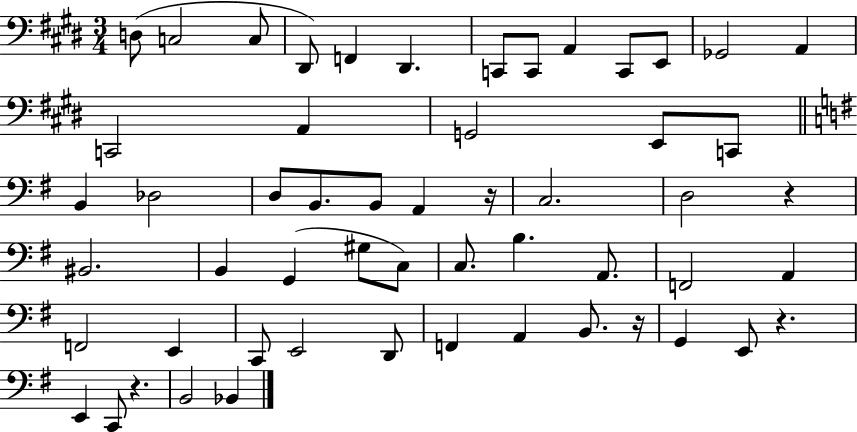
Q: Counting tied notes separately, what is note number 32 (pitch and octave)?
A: C3